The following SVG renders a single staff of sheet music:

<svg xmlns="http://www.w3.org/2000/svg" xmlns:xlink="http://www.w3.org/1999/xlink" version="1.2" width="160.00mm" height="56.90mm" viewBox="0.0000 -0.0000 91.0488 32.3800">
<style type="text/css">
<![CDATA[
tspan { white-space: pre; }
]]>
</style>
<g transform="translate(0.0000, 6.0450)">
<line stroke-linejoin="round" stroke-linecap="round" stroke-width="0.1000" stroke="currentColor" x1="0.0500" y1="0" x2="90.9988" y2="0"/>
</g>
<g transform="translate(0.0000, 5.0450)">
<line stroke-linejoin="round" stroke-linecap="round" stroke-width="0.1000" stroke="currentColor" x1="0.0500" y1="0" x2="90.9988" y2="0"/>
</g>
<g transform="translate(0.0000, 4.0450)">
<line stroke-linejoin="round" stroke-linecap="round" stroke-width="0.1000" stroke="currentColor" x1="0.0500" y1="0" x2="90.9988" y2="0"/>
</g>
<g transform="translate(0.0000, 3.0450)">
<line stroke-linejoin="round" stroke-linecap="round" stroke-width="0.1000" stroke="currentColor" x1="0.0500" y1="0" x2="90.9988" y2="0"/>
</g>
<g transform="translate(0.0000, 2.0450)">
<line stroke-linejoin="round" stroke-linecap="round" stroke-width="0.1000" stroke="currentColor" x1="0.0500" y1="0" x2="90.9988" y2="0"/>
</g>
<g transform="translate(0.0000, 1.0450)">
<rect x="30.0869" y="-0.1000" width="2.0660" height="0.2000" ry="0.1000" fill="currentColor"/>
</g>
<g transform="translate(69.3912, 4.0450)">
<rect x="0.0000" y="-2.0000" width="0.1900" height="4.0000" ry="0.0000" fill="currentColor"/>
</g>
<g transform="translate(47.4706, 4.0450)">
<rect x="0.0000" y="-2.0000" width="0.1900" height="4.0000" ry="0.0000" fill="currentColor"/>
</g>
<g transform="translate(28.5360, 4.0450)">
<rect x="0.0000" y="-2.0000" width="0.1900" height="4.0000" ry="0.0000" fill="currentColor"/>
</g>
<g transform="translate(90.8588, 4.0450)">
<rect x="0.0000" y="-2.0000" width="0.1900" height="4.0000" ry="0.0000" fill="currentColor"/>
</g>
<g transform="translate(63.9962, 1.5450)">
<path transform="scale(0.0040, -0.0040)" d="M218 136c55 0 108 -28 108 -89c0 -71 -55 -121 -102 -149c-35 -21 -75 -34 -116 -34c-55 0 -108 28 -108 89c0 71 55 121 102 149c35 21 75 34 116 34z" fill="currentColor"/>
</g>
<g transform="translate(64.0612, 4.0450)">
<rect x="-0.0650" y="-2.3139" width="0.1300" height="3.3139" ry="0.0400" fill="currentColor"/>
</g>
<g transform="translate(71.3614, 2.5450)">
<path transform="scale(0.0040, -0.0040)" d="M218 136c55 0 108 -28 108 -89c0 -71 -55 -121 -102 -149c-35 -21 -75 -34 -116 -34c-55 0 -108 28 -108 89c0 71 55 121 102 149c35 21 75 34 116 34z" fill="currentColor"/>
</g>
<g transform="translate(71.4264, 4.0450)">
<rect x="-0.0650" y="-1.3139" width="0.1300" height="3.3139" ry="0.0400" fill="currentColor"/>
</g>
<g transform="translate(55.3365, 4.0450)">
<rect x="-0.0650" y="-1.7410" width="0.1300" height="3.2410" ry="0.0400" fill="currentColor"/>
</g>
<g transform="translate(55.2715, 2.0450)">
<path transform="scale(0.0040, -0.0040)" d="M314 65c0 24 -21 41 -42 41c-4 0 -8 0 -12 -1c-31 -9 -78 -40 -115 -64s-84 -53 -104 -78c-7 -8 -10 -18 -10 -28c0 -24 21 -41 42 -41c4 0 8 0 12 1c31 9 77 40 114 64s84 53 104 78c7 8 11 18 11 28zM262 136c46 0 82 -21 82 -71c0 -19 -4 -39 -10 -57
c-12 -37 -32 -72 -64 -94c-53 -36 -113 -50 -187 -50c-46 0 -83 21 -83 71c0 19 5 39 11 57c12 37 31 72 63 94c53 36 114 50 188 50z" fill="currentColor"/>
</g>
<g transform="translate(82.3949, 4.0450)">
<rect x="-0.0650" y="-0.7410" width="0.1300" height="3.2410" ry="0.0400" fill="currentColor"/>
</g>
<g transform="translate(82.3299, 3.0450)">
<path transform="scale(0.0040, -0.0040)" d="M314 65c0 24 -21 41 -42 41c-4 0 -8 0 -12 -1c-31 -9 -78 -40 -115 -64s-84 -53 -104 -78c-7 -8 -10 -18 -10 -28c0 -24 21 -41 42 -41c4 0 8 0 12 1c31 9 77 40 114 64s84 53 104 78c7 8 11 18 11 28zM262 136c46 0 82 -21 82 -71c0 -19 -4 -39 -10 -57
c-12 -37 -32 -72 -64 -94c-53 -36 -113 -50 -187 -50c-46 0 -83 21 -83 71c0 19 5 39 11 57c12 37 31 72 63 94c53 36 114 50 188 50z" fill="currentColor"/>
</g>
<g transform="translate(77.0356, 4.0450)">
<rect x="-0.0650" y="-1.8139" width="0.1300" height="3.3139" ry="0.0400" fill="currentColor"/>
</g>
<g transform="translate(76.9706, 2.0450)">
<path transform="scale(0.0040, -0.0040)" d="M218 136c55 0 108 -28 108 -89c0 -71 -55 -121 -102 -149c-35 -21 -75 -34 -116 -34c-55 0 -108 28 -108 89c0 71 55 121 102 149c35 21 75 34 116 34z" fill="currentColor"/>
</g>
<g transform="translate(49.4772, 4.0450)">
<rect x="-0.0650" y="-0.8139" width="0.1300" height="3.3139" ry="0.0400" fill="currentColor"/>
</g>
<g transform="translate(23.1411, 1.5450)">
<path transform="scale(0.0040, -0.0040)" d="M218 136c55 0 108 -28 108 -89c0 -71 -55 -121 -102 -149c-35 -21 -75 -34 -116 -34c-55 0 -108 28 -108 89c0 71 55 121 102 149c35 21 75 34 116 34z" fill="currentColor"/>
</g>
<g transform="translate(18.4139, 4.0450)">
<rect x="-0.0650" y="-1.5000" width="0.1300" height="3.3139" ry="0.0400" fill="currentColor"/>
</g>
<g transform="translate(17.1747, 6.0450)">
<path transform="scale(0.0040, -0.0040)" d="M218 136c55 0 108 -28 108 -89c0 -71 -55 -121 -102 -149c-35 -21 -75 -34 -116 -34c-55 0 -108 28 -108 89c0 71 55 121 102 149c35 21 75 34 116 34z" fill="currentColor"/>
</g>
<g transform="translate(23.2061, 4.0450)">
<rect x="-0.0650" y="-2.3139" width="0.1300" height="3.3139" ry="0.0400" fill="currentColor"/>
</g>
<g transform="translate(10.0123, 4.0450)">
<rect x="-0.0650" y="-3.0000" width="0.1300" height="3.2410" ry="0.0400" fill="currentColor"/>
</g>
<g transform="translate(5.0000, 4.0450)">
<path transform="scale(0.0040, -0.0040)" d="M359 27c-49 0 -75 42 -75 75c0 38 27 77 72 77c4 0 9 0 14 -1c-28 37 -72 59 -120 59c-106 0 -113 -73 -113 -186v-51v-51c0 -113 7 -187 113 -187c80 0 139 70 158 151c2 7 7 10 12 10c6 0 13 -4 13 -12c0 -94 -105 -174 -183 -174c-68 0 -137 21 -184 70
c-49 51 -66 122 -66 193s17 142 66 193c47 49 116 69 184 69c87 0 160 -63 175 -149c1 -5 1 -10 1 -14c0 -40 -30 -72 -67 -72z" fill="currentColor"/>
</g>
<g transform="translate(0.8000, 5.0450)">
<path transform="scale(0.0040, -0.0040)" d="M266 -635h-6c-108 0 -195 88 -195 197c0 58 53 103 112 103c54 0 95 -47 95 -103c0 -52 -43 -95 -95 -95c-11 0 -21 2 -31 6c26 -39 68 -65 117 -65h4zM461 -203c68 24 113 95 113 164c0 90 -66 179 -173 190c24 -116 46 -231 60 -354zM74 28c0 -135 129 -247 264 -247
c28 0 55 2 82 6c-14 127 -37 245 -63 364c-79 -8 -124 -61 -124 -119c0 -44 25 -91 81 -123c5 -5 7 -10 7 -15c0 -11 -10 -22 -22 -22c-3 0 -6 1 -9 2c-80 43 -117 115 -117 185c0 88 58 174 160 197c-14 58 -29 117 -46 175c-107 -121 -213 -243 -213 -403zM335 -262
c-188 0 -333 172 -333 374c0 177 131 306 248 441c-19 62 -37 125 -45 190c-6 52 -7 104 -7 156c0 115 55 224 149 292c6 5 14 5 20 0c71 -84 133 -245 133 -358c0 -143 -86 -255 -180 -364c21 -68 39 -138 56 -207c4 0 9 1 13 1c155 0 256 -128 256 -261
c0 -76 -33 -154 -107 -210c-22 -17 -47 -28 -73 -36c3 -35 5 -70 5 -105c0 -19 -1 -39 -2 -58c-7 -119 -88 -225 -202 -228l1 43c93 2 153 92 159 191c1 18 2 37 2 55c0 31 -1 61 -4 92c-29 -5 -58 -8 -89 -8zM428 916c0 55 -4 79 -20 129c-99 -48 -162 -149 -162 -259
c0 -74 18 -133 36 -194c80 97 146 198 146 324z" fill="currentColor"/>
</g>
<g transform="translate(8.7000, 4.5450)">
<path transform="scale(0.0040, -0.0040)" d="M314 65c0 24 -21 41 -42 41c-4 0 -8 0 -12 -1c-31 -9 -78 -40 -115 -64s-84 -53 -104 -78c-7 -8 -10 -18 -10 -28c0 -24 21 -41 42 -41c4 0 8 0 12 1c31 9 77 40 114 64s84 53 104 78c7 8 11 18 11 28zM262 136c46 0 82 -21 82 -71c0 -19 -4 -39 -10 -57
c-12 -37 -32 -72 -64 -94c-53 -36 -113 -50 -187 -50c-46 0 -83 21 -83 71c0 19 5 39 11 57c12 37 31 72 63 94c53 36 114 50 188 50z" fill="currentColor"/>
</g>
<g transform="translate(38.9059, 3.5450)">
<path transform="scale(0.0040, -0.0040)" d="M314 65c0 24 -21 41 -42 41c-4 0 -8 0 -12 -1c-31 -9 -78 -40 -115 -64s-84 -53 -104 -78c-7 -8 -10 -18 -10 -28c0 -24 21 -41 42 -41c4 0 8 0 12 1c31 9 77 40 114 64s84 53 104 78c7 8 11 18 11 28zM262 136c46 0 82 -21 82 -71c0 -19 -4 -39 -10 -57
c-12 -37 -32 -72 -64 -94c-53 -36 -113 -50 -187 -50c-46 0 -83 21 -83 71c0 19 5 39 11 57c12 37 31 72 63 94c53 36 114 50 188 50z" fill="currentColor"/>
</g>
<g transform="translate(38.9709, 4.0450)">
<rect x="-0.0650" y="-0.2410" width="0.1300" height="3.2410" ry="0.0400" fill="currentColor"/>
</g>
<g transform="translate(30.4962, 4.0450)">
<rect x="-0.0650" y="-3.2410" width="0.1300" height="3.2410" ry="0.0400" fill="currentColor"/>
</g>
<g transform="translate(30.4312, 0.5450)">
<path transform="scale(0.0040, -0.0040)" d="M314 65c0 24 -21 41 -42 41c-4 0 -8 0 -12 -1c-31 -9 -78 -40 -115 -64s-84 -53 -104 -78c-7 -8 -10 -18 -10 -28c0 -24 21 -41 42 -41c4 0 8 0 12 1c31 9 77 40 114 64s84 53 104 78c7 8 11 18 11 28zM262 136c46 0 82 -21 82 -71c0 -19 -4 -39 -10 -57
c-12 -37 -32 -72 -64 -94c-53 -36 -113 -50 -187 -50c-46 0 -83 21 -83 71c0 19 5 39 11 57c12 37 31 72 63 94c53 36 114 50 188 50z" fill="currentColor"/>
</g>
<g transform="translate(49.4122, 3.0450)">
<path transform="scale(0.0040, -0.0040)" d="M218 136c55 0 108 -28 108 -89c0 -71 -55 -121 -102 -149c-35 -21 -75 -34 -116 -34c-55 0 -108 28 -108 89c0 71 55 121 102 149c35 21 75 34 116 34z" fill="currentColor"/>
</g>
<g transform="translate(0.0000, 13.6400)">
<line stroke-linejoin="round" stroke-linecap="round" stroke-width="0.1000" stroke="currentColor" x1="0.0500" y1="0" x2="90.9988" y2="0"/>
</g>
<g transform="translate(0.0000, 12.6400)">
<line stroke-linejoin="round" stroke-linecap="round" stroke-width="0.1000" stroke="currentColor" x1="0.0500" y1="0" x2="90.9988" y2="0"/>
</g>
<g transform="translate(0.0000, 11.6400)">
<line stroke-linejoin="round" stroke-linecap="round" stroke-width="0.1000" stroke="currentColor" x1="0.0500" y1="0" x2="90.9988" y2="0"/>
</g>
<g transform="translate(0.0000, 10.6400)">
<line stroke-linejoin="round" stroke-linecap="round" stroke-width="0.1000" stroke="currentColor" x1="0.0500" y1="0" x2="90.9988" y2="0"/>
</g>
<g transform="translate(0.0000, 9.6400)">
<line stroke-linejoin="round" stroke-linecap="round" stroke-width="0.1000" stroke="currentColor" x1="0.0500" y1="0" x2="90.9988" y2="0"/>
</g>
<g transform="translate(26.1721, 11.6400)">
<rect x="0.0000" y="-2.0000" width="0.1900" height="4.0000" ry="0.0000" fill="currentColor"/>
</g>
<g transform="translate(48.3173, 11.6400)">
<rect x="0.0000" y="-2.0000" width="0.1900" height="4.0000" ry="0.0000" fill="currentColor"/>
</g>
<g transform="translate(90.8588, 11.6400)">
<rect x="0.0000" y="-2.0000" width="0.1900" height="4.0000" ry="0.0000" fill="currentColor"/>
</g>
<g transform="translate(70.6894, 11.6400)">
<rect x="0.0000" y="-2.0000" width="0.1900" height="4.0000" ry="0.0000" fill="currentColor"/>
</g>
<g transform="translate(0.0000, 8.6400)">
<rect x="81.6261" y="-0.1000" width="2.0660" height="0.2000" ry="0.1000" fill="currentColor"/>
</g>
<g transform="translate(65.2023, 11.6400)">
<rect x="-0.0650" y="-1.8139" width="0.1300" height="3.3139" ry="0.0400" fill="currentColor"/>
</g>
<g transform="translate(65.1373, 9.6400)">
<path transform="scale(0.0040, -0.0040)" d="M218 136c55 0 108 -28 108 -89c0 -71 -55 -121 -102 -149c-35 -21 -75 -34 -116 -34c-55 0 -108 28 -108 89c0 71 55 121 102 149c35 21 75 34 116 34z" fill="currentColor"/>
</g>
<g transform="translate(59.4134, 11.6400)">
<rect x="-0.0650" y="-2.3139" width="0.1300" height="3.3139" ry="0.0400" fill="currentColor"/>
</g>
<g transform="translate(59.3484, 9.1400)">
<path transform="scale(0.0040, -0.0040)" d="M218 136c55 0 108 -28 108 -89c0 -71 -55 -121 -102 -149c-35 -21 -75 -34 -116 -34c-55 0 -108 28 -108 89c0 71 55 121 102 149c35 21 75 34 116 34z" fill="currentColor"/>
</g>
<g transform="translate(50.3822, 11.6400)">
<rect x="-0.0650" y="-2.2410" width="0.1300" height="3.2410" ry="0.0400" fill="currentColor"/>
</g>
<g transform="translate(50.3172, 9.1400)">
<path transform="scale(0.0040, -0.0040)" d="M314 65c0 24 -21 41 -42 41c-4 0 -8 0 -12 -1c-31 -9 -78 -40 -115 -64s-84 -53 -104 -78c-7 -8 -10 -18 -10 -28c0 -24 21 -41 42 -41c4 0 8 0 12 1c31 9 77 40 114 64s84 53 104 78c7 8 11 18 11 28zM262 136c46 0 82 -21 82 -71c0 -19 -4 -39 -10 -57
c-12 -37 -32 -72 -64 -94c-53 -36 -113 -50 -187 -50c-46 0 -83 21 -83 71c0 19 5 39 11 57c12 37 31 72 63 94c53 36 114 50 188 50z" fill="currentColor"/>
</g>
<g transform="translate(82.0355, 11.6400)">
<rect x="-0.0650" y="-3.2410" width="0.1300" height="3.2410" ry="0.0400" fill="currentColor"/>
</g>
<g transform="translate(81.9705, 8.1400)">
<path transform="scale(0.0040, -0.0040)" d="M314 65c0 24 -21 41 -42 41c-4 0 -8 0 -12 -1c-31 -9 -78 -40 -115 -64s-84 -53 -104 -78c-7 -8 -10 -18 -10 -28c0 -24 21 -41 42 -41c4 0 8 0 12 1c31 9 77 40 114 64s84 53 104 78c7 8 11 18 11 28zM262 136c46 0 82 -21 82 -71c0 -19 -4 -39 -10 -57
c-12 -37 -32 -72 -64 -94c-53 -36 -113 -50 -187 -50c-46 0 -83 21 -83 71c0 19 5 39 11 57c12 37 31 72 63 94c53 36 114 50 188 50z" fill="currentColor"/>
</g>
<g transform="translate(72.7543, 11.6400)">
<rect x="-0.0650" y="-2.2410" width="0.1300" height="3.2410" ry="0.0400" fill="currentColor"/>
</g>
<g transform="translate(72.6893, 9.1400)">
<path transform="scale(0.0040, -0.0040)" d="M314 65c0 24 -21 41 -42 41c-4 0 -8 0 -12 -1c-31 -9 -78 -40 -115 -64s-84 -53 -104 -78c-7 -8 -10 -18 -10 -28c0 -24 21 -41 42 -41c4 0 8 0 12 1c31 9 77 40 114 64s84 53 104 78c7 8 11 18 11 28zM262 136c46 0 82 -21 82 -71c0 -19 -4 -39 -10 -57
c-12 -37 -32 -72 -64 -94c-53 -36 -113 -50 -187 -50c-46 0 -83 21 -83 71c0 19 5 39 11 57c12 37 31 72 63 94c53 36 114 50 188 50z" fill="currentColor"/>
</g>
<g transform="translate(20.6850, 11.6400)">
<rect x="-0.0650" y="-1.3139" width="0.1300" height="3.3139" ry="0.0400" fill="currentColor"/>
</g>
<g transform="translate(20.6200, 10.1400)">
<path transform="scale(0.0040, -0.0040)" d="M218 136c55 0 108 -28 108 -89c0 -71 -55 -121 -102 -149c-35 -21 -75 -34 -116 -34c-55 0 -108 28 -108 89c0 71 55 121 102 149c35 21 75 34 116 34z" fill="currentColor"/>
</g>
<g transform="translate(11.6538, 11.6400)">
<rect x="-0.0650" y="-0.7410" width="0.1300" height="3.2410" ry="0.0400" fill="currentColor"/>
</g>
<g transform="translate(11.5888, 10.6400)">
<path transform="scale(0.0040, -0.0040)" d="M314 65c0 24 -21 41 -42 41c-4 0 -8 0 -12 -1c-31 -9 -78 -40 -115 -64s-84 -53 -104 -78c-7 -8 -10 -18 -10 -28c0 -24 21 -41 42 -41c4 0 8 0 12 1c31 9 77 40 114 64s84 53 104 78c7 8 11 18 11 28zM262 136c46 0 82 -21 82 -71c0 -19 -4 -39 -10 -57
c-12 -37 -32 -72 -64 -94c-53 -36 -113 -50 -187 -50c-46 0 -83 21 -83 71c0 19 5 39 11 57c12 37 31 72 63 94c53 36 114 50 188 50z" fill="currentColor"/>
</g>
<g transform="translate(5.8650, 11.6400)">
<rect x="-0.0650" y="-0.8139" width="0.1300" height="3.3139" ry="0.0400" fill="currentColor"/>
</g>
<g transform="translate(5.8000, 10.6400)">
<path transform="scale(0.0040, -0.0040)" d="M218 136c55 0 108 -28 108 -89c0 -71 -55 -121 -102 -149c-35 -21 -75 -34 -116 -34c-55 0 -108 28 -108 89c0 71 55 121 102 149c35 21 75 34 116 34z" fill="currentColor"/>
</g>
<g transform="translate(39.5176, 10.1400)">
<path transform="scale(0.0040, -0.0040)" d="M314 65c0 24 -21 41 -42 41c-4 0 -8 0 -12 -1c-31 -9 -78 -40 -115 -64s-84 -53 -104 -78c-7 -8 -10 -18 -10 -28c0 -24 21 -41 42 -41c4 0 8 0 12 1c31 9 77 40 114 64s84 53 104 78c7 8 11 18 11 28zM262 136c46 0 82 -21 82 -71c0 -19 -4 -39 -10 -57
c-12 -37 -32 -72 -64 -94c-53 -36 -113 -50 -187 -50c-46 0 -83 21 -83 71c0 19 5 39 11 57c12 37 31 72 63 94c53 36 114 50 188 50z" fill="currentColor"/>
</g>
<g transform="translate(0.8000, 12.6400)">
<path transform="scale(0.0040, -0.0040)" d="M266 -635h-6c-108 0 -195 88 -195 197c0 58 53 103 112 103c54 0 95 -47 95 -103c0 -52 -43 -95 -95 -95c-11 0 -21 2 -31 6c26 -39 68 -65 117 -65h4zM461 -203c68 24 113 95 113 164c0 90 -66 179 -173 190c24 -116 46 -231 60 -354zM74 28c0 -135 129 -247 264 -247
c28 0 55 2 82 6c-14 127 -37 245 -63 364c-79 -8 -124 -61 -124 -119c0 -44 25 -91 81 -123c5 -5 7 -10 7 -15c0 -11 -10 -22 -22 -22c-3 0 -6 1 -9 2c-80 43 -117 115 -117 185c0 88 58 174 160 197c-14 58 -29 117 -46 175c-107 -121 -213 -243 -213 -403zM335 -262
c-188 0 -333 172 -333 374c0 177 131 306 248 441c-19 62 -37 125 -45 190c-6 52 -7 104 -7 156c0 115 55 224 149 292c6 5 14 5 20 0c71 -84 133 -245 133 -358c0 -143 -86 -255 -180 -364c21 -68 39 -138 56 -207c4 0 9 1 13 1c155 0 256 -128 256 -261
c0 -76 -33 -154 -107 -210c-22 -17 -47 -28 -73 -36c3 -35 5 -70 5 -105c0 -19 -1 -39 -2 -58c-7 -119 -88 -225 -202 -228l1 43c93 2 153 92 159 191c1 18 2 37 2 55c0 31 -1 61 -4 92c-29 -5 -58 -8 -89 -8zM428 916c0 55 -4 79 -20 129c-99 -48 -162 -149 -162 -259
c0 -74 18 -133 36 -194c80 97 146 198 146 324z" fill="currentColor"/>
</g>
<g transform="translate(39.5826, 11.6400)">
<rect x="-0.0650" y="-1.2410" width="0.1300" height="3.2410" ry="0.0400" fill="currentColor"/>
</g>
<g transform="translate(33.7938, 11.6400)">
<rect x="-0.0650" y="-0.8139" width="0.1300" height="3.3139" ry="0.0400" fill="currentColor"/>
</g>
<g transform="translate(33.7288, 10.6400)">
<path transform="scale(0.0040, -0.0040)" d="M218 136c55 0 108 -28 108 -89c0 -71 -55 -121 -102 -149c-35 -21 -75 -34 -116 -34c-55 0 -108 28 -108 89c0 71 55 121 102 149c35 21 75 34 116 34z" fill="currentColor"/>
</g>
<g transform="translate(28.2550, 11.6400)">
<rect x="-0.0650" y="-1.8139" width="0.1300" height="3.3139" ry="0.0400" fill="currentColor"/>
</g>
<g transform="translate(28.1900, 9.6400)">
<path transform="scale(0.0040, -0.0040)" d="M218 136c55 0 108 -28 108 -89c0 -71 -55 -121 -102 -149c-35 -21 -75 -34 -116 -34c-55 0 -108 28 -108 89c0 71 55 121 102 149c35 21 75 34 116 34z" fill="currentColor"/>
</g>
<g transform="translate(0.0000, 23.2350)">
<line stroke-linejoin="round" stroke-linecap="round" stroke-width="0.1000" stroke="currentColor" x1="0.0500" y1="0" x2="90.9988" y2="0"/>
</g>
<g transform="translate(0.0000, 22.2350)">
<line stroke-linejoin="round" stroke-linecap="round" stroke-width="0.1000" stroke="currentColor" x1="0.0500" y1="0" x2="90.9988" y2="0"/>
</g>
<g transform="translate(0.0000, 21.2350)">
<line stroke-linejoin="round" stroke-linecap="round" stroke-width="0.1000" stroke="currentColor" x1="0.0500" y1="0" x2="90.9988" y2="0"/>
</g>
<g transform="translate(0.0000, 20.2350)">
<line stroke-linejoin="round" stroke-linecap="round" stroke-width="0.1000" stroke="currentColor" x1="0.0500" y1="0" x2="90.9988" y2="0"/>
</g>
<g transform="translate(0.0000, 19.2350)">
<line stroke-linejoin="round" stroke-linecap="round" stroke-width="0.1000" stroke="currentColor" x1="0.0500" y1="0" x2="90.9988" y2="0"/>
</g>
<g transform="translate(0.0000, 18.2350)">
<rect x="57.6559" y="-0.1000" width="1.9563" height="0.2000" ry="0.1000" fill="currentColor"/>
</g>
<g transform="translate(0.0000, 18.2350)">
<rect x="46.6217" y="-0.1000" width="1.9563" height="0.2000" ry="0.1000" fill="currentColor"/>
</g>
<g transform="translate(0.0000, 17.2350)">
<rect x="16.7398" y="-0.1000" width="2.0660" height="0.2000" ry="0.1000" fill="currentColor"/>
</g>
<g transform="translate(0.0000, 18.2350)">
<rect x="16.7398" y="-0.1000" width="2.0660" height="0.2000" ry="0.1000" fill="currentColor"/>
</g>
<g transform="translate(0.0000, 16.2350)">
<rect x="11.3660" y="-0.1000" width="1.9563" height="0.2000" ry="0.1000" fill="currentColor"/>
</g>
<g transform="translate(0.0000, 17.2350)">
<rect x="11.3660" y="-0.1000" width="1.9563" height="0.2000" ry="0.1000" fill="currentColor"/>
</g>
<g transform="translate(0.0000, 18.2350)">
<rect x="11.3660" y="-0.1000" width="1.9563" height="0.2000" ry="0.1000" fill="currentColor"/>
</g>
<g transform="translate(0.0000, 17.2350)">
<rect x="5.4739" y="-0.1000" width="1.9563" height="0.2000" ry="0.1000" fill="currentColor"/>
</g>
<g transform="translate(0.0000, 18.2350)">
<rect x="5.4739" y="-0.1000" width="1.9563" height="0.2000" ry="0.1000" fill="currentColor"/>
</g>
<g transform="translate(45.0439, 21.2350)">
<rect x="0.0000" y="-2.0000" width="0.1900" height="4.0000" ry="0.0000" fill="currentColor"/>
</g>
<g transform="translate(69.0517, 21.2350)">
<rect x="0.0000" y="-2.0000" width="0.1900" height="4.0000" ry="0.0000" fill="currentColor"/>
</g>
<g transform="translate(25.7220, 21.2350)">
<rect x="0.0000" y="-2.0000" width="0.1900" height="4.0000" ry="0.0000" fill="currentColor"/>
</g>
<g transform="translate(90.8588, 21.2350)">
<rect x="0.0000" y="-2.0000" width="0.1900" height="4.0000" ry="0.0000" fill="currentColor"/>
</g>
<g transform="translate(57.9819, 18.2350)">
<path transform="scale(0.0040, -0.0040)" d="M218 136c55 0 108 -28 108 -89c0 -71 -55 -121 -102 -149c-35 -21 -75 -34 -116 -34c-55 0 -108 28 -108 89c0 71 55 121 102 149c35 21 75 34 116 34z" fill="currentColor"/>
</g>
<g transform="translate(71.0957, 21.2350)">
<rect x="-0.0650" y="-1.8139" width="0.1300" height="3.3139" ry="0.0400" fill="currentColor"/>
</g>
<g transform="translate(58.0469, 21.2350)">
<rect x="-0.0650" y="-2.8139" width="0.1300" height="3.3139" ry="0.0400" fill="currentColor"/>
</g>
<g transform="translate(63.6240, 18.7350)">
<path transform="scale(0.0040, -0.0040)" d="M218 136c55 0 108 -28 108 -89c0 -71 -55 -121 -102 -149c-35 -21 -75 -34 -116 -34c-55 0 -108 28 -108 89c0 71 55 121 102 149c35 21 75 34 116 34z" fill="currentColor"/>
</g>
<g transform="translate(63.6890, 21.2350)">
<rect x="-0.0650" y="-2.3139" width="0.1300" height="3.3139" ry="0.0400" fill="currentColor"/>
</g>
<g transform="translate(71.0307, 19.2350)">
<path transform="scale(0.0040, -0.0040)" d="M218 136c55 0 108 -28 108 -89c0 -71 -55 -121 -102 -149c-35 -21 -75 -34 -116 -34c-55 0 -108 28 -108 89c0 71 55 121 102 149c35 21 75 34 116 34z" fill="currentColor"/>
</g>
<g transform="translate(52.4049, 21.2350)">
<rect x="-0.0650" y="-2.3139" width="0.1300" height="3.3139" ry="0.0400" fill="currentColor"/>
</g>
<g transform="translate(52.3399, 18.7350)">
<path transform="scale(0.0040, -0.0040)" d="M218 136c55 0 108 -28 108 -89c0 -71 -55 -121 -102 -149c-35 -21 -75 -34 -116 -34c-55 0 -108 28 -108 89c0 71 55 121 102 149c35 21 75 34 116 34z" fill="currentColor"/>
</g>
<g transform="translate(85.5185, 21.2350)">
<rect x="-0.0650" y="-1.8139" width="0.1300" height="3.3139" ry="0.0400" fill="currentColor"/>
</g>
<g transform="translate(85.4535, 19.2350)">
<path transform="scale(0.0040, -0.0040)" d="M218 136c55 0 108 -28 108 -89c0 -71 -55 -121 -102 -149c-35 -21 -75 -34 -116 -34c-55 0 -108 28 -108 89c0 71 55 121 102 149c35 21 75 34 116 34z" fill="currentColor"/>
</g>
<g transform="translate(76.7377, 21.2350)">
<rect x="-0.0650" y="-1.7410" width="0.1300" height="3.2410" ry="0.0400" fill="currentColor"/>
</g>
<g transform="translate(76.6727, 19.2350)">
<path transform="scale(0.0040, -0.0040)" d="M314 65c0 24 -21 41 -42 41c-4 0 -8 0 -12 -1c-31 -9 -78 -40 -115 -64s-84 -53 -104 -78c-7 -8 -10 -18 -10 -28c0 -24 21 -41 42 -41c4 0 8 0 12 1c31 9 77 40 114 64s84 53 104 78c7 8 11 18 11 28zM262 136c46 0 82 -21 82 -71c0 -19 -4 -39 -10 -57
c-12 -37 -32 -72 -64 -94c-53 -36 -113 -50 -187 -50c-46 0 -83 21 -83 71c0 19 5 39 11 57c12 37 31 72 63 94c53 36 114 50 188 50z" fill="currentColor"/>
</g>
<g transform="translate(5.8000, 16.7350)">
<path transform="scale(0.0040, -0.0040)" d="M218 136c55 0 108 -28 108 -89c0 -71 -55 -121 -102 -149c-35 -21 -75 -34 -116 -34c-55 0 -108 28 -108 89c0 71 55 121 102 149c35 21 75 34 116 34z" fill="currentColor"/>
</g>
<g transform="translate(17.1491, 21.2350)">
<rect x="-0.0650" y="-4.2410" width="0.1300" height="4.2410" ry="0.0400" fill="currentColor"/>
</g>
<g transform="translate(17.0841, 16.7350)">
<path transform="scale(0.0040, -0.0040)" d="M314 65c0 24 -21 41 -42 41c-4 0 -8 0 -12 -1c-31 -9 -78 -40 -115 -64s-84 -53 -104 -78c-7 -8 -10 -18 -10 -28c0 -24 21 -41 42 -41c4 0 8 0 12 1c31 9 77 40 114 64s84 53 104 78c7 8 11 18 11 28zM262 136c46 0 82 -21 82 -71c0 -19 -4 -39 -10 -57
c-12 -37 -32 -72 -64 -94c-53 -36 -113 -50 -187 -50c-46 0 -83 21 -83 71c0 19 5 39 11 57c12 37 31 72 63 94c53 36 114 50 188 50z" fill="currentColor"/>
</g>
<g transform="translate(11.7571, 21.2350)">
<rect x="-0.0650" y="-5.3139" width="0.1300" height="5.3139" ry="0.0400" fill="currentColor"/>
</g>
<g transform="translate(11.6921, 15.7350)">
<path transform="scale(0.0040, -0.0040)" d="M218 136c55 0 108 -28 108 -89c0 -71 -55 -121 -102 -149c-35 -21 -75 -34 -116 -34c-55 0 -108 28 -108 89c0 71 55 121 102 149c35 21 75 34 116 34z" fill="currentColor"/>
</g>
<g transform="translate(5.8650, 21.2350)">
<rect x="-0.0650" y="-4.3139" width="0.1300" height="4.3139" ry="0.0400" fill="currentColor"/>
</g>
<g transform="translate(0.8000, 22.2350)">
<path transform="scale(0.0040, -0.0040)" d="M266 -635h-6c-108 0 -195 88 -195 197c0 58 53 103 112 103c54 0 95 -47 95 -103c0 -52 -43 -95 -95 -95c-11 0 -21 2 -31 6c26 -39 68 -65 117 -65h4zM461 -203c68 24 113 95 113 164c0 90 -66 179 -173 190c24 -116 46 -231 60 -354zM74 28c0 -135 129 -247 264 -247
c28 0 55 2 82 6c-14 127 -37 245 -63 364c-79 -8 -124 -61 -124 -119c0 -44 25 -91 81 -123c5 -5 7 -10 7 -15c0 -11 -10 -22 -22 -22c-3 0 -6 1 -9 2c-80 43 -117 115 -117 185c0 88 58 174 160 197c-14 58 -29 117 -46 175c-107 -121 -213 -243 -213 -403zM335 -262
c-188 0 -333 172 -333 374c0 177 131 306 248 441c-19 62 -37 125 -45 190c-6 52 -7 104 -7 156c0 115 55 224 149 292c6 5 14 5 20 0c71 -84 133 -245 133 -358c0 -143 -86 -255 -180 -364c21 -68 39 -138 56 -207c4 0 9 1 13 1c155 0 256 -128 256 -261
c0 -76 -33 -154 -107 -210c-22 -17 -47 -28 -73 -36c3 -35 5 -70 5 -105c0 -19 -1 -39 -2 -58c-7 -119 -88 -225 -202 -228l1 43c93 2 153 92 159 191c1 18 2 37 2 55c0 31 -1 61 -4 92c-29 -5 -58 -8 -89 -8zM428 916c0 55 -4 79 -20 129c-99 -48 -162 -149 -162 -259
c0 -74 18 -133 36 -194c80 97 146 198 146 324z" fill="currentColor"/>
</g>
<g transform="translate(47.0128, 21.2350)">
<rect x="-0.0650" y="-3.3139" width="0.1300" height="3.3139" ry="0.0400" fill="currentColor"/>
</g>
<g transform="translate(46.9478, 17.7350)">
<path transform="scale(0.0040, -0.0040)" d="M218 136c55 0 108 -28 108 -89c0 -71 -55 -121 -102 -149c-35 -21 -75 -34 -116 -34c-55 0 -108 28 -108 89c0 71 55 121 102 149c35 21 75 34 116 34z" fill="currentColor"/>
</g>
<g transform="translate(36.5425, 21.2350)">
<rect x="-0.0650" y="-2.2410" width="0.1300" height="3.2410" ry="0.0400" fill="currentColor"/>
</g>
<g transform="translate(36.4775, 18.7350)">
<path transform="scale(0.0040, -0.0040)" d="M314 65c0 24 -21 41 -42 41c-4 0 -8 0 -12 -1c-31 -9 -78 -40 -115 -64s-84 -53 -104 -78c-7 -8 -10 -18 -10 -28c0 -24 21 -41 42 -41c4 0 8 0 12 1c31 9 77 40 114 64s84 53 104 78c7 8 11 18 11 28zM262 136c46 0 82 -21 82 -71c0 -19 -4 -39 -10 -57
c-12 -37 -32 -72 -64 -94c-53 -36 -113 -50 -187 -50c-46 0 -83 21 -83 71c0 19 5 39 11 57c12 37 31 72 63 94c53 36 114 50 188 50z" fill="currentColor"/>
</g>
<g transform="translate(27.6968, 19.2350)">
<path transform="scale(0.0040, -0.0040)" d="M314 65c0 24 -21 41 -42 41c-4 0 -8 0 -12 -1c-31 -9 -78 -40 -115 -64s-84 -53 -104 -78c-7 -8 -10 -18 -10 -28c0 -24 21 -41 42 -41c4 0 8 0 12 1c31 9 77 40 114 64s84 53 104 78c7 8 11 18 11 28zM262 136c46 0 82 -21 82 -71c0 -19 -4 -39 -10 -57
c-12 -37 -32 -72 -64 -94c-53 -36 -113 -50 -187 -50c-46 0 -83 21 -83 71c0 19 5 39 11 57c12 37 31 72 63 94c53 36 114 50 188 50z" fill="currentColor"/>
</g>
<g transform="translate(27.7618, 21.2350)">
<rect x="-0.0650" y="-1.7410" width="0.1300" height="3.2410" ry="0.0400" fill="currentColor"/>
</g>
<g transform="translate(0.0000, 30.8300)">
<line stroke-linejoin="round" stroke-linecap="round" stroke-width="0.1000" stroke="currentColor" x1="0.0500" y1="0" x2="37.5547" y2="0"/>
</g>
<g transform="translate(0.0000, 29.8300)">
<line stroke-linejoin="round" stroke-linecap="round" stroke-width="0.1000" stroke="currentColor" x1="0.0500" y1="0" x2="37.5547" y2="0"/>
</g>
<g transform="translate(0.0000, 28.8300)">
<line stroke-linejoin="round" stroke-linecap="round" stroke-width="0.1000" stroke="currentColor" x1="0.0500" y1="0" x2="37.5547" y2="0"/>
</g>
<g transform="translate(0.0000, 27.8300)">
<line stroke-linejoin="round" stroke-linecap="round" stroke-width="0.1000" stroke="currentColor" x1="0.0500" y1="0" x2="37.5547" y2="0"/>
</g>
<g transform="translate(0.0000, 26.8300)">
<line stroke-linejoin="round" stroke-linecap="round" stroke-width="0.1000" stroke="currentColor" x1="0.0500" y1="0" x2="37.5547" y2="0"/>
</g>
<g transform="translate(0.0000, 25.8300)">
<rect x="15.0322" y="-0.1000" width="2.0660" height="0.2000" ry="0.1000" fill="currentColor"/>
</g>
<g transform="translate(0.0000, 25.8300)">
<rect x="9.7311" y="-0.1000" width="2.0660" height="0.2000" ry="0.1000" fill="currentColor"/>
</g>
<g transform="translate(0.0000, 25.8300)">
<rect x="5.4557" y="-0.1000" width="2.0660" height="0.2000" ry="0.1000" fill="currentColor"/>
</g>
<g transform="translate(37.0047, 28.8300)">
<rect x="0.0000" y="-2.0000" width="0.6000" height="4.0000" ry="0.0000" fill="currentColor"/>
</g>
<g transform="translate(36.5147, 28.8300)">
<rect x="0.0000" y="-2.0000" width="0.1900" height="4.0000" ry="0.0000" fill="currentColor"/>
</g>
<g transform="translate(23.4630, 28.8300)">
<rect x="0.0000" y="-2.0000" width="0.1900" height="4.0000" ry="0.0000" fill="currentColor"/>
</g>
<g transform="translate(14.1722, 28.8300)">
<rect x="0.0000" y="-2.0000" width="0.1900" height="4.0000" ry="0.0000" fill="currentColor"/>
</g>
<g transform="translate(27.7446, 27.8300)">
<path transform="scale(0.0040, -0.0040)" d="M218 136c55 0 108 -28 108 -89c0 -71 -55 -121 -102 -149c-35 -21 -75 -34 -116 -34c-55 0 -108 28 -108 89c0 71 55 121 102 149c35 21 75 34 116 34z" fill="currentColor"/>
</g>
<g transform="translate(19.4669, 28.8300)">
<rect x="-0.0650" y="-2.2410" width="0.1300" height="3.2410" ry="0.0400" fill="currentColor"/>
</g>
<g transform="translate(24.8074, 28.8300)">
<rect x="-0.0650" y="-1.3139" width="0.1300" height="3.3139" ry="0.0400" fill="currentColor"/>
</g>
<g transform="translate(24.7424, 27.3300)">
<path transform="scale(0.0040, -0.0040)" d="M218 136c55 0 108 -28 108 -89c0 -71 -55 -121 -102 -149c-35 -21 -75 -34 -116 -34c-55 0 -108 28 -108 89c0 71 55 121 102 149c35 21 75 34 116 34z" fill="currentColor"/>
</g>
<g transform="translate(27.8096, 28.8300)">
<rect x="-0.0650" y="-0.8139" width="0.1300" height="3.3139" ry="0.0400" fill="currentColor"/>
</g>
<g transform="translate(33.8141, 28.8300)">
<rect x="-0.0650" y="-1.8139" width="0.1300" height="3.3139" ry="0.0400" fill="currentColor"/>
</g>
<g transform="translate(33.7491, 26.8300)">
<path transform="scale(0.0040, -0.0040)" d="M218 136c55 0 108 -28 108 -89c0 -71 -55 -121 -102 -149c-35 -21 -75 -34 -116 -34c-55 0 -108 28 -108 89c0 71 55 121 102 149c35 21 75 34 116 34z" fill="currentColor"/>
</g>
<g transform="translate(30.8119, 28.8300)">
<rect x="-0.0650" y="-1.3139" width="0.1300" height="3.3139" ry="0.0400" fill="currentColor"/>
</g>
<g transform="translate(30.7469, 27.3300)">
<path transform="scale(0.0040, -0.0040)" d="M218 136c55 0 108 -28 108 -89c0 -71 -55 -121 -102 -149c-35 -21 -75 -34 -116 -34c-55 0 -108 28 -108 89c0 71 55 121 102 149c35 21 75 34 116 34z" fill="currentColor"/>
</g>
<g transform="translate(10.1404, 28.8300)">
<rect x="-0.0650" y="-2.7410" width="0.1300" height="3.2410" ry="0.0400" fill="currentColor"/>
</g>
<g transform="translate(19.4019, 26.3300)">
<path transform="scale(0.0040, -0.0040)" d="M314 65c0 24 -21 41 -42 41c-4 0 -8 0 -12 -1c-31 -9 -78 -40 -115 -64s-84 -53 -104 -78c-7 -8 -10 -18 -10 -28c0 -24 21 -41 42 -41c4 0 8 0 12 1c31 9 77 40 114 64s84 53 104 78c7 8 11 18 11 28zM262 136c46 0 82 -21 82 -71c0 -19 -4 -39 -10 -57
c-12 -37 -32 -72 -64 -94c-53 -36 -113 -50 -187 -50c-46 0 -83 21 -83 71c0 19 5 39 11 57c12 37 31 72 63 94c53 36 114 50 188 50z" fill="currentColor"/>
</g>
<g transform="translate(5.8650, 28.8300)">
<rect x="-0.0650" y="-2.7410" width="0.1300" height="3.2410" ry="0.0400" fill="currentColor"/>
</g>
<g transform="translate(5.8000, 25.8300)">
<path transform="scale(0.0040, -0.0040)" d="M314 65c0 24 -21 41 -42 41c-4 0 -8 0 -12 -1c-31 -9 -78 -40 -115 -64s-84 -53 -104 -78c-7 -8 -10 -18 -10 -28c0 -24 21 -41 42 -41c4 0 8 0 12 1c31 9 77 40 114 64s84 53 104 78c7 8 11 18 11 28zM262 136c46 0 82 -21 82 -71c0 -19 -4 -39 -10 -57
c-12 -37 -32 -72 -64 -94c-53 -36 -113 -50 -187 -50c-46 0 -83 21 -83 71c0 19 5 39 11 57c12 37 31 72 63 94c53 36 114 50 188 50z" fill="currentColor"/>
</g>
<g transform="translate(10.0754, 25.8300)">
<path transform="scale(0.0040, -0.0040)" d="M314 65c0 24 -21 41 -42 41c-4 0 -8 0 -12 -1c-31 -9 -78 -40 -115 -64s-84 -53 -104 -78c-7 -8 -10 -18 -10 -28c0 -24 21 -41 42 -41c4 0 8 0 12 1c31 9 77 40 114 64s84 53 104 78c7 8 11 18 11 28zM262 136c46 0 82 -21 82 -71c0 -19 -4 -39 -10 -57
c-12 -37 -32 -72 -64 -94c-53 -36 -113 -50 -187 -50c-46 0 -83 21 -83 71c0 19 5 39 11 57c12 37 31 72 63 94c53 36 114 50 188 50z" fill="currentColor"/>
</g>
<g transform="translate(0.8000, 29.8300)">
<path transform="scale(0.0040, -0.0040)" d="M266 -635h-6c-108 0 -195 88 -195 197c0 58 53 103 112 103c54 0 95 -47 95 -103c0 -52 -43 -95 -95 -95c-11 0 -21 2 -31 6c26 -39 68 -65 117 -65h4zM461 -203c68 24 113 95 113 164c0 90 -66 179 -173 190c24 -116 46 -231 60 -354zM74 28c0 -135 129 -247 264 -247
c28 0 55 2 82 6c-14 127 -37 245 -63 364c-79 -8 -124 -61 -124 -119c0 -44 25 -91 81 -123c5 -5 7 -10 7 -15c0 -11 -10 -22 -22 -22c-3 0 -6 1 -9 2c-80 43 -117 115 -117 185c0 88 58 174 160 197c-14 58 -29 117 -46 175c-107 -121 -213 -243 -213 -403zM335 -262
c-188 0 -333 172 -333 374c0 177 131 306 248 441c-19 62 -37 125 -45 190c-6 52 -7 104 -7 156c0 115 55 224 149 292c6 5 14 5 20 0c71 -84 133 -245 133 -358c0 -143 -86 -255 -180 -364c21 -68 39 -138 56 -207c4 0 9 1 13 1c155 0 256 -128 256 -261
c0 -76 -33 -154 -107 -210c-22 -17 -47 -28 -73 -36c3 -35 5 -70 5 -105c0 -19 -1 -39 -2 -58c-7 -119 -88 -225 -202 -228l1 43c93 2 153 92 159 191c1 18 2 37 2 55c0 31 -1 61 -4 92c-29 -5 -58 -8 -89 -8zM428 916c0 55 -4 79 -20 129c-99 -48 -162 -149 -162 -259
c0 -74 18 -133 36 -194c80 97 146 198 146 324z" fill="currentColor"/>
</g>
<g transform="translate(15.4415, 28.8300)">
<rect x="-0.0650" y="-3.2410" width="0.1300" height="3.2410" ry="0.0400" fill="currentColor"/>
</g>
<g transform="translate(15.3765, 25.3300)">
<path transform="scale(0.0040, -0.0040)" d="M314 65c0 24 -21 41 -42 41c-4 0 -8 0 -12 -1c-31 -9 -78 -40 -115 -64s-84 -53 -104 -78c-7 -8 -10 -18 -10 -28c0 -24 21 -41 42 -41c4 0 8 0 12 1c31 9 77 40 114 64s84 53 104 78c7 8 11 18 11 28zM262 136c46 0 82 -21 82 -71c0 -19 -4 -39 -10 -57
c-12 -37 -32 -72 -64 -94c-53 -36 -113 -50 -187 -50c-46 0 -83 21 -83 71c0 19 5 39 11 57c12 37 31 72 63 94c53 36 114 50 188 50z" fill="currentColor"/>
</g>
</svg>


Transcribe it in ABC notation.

X:1
T:
M:C
L:1/8
K:C
A4 E2 g2 | b4 c4 | d2 f4 g2 | e2 f2 d4 |
d2 d4 e2 | f2 d2 e4 | g4 g2 f2 | g4 b4 |
d'2 f'2 d'4 | f4 g4 | b2 g2 a2 g2 | f2 f4 f2 |
a4 a4 | b4 g4 | e2 d2 e2 f2 |]